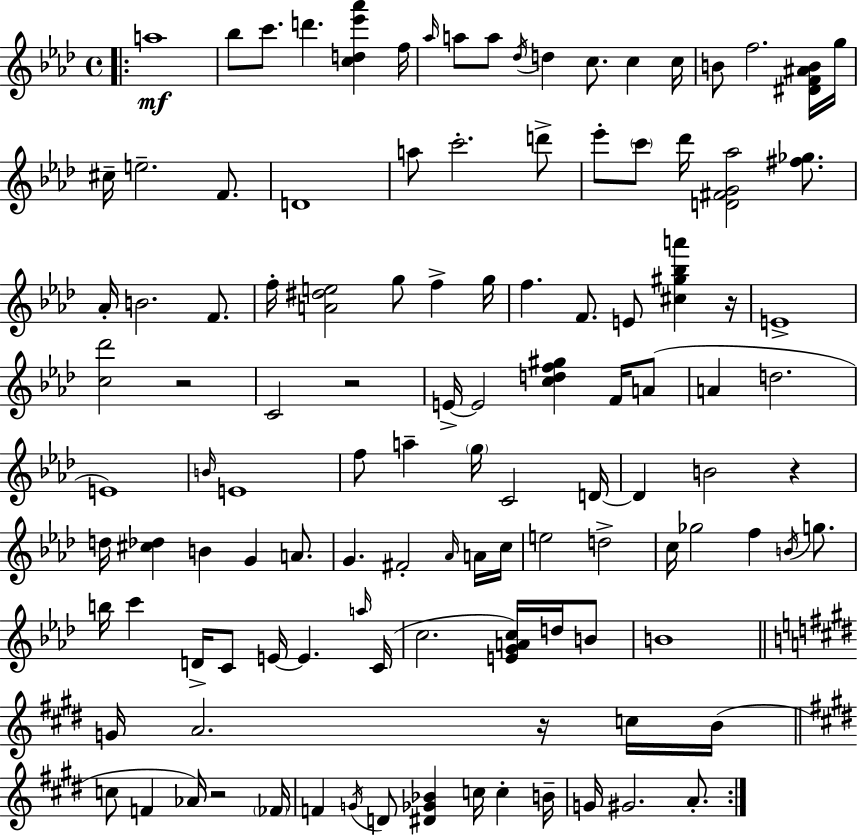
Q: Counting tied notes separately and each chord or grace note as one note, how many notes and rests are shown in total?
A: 116